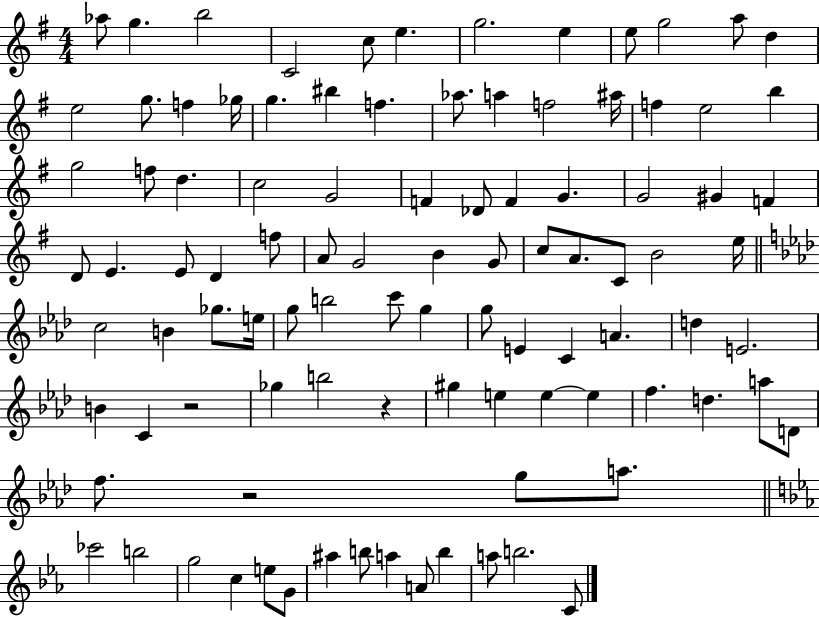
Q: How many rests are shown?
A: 3